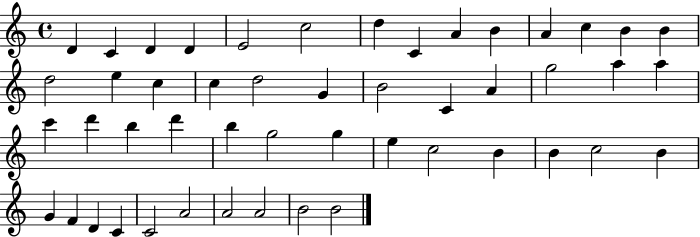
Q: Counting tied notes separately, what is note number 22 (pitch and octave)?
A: C4